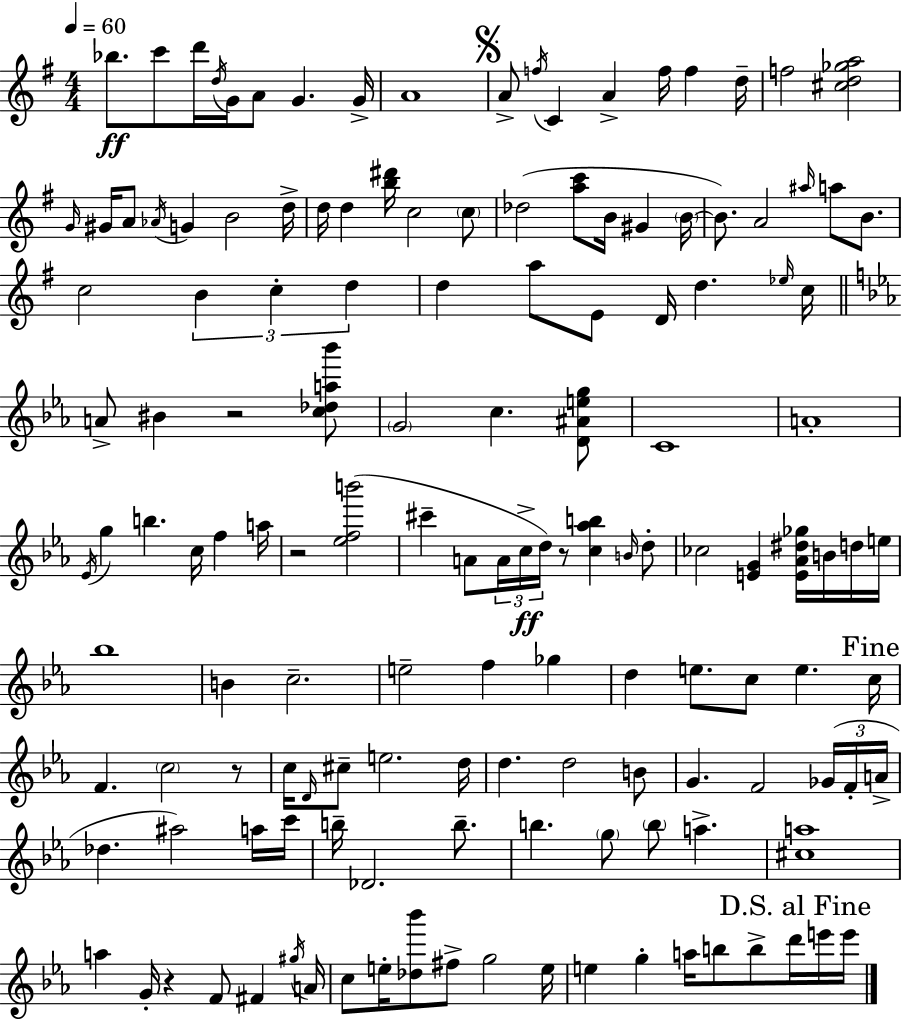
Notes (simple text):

Bb5/e. C6/e D6/s {D5/s} G4/s A4/e G4/q. G4/s A4/w A4/e {F5/s} C4/q A4/q F5/s F5/q D5/s F5/h [C#5,D5,Gb5,A5]/h {G4/s} G#4/s A4/e {Ab4/s} G4/q B4/h D5/s D5/s D5/q [B5,D#6]/s C5/h C5/e Db5/h [A5,C6]/e B4/s G#4/q B4/s B4/e. A4/h {A#5/s} A5/e B4/e. C5/h 3(B4/q C5/q D5/q) D5/q A5/e E4/e D4/s D5/q. {Eb5/s} C5/s A4/e B#4/q R/h [C5,Db5,A5,Bb6]/e G4/h C5/q. [D4,A#4,E5,G5]/e C4/w A4/w {Eb4/s} G5/q B5/q. C5/s F5/q A5/s R/h [Eb5,F5,B6]/h C#6/q A4/e 3(A4/s C5/s D5/s) R/e [C5,Ab5,B5]/q {B4/s} D5/e Cb5/h [E4,G4]/q [E4,Ab4,D#5,Gb5]/s B4/s D5/s E5/s Bb5/w B4/q C5/h. E5/h F5/q Gb5/q D5/q E5/e. C5/e E5/q. C5/s F4/q. C5/h R/e C5/s {D4/s} C#5/e E5/h. D5/s D5/q. D5/h B4/e G4/q. F4/h 3(Gb4/s F4/s A4/s) Db5/q. A#5/h A5/s C6/s B5/s Db4/h. B5/e. B5/q. G5/e B5/e A5/q. [C#5,A5]/w A5/q G4/s R/q F4/e F#4/q {G#5/s} A4/s C5/e E5/s [Db5,Bb6]/e F#5/e G5/h E5/s E5/q G5/q A5/s B5/e B5/e D6/s E6/s E6/s